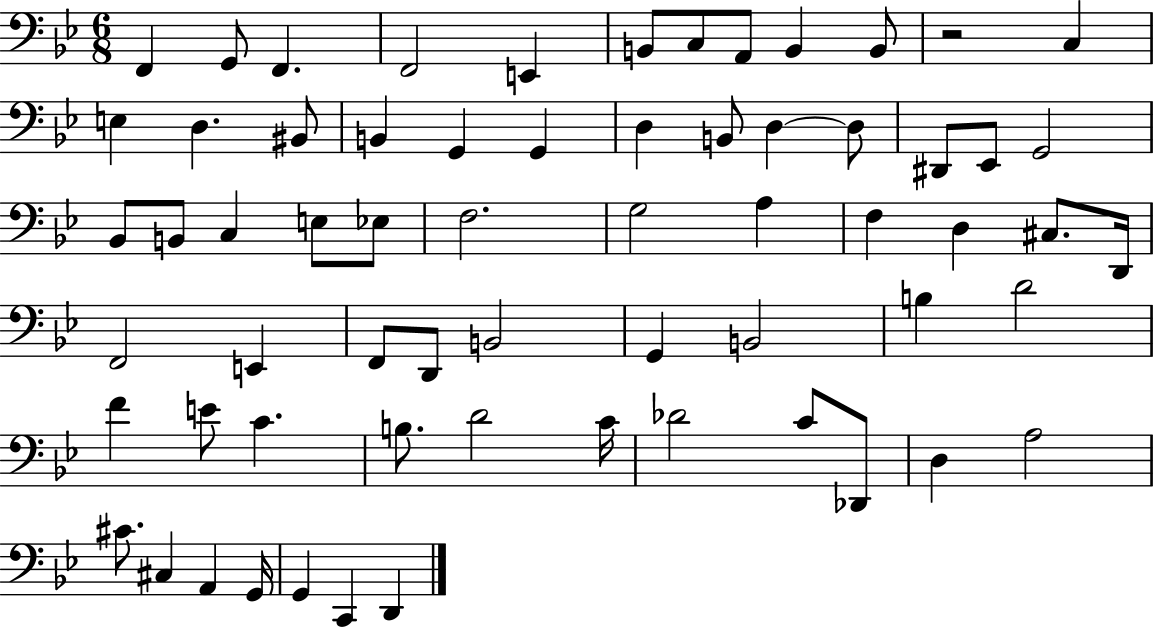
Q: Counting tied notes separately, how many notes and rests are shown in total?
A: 64